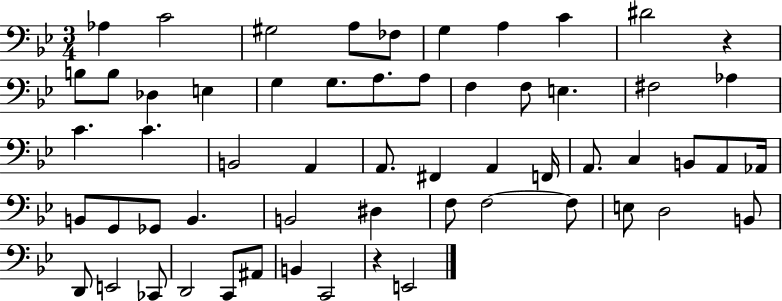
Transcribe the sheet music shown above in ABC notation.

X:1
T:
M:3/4
L:1/8
K:Bb clef=bass
_A,2 C4 | ^G,4 A, _F, | G,2 A,2 C2 | ^D4 z2 |
=B, =B, _D,2 =E,2 | G,2 G,3/2 A,3/2 A, | F,2 F, =E,3 | ^F,4 _A,2 |
C3 C3 | =B,,4 A,,2 | A,,3/2 ^F,,2 A,,2 =F,,/2 | A,,3/2 C,2 =B,, A,, _A,,/2 |
=B,, G,, _G,, =B,,3 | =B,,4 ^D,2 | F, F,4- F, | =E, D,4 =B,, |
D,, =E,,4 _C,, | D,,4 C,, ^A,, | =B,,2 C,,4 | z2 =E,,4 |]